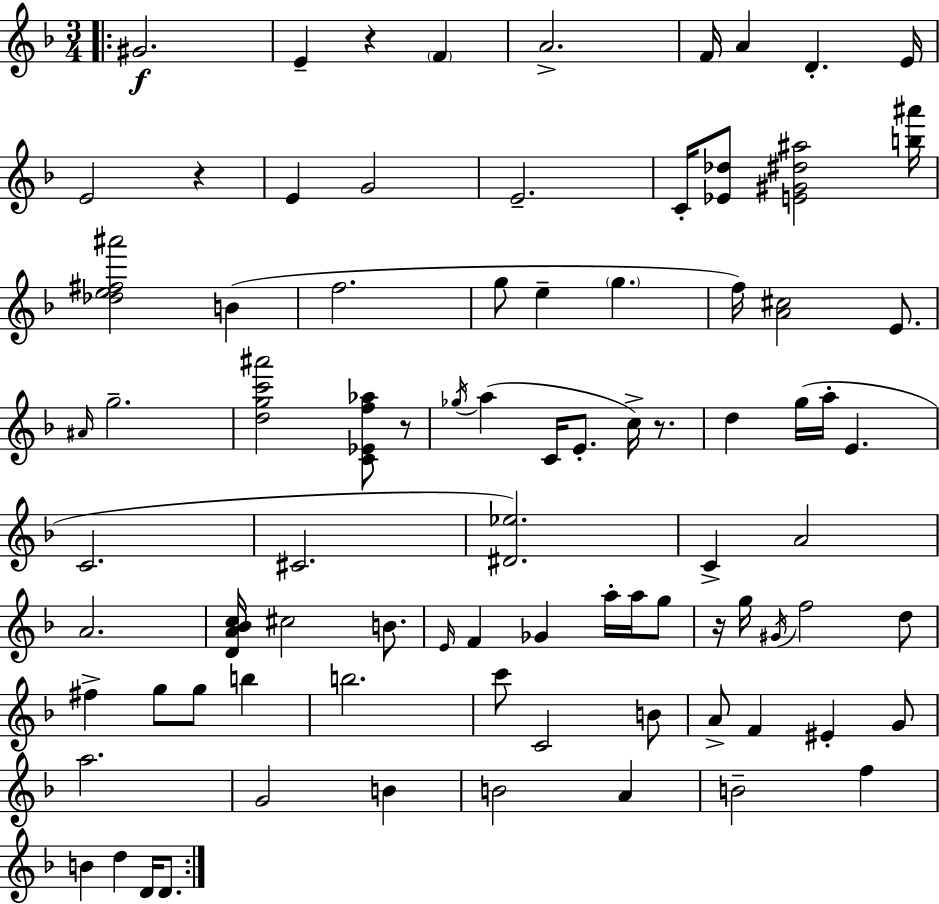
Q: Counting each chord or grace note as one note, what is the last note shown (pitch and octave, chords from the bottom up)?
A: D4